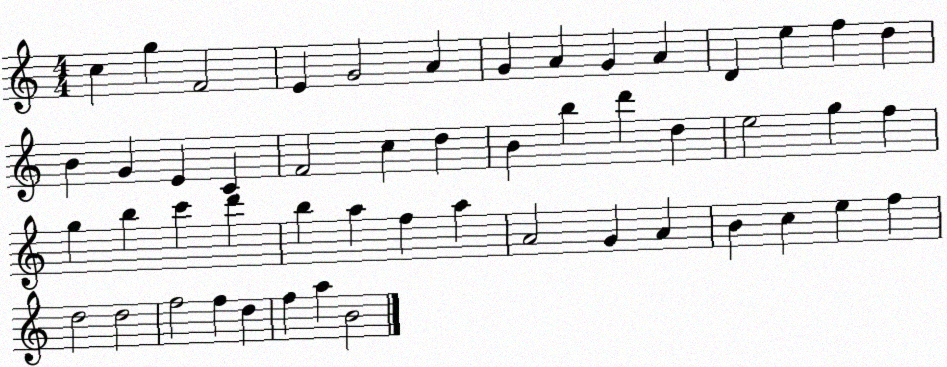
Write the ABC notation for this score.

X:1
T:
M:4/4
L:1/8
K:C
c2 g2 F4 | E2 G4 A2 | G2 A2 G2 A2 | D2 e2 f2 d2 |
B2 G2 E2 C2 | F4 c2 d2 | B2 b2 d'2 d2 | e4 g2 f2 |
g2 b2 c'2 d'2 | b2 a2 f2 a2 | A4 G2 A2 | B2 c2 e2 f2 |
d4 d4 | f4 f2 d2 | f2 a2 B4 |]